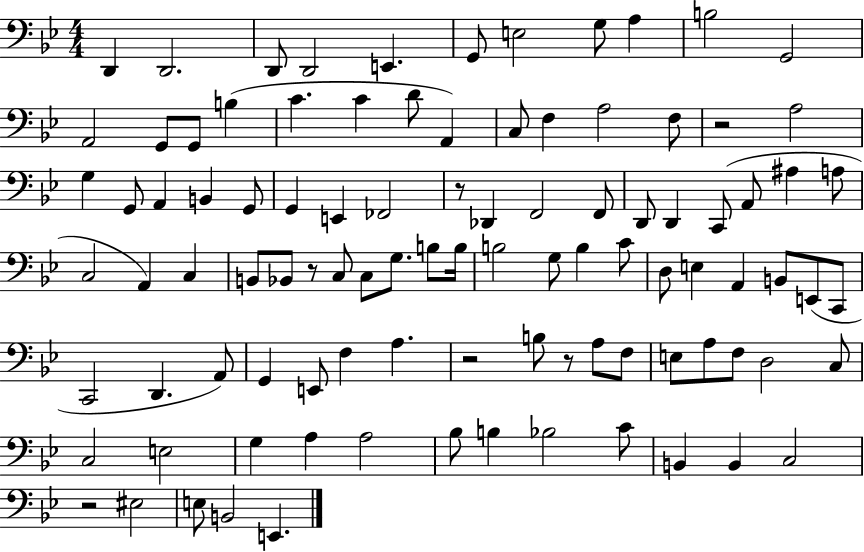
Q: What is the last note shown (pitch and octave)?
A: E2